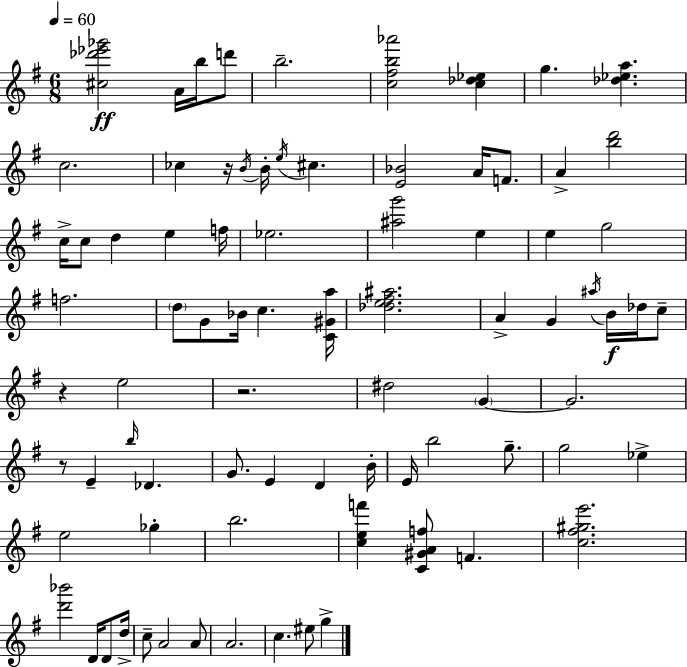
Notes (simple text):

[C#5,Db6,Eb6,Gb6]/h A4/s B5/s D6/e B5/h. [C5,F#5,B5,Ab6]/h [C5,Db5,Eb5]/q G5/q. [Db5,Eb5,A5]/q. C5/h. Cb5/q R/s {B4/s} B4/s {E5/s} C#5/q. [E4,Bb4]/h A4/s F4/e. A4/q [B5,D6]/h C5/s C5/e D5/q E5/q F5/s Eb5/h. [A#5,G6]/h E5/q E5/q G5/h F5/h. D5/e G4/e Bb4/s C5/q. [C4,G#4,A5]/s [Db5,E5,F#5,A#5]/h. A4/q G4/q {A#5/s} B4/s Db5/s C5/e R/q E5/h R/h. D#5/h G4/q G4/h. R/e E4/q {B5/s} Db4/q. G4/e. E4/q D4/q B4/s E4/s B5/h G5/e. G5/h Eb5/q E5/h Gb5/q B5/h. [C5,E5,F6]/q [C4,G#4,A4,F5]/e F4/q. [C5,F#5,G#5,E6]/h. [D6,Bb6]/h D4/s D4/e D5/s C5/e A4/h A4/e A4/h. C5/q. E#5/e G5/q